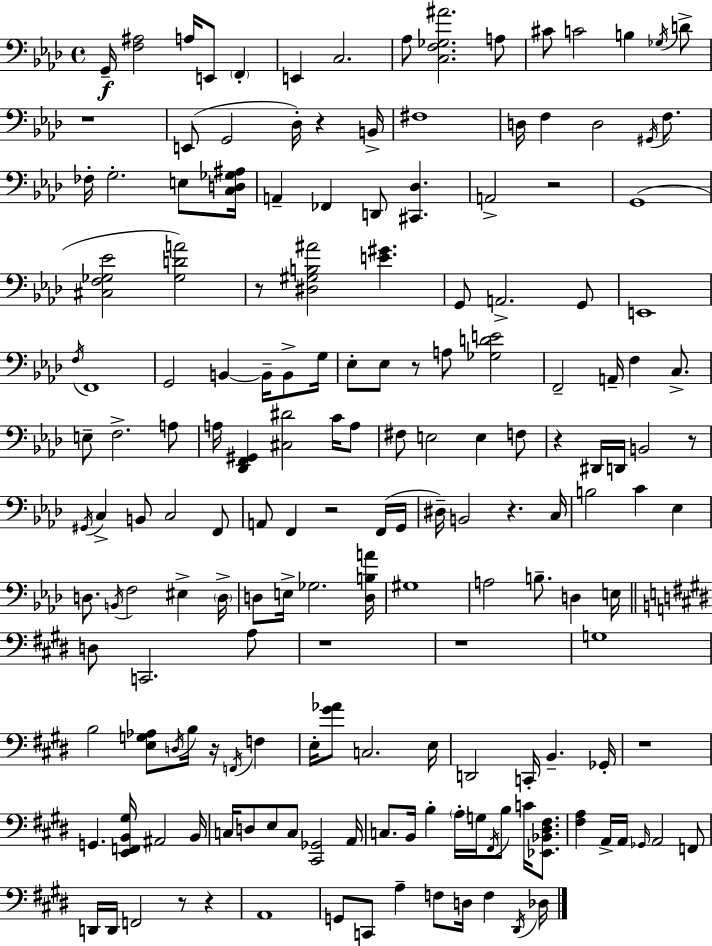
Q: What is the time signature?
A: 4/4